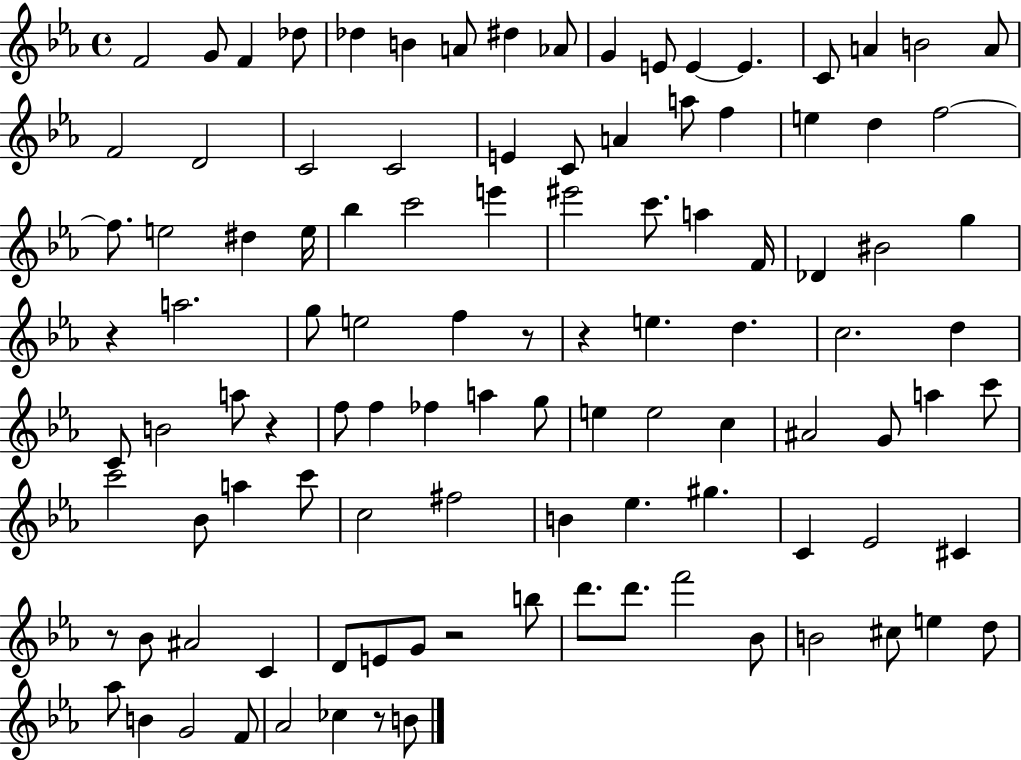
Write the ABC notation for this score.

X:1
T:
M:C
L:1/8
K:Eb
F4 G F2 _d | _d2 =B2 =A ^d2 _A | G2 =E =E2- =E3 | C =A2 =B4 =A |
F4 D4 | C4 C4 | =E2 C =A2 =a f2 | =e2 d2 f4- |
f3/2 =e4 ^d2 =e/2 | b2 c'4 =e'2 | ^e'4 c'3/2 =a2 F/2 | _D2 ^B4 g2 |
z2 =a6 | g =e4 f2 z | z2 =e3 d3 | c6 d2 |
C =B4 =a z2 | f f2 _f2 =a2 g | =e2 =e4 c2 | ^A4 G =a2 c' |
c'4 B =a2 c' | c4 ^f4 | =B2 e3 ^g3 | C2 E4 ^C2 |
z B ^A4 C2 | D =E G z4 =b | d'3/2 d'3/2 f'4 B | =B4 ^c =e2 d |
a =B2 G4 F | A4 _c2 z =B |]